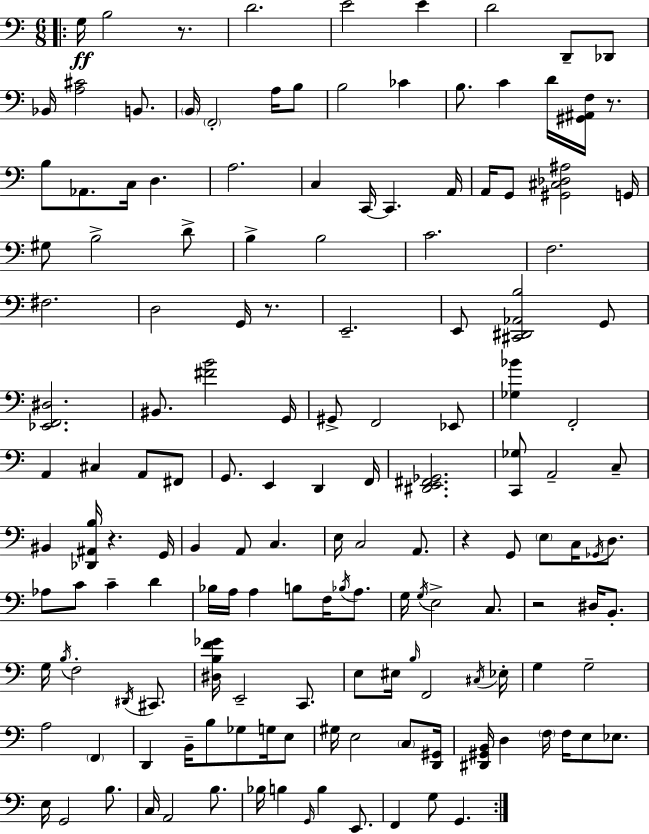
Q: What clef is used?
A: bass